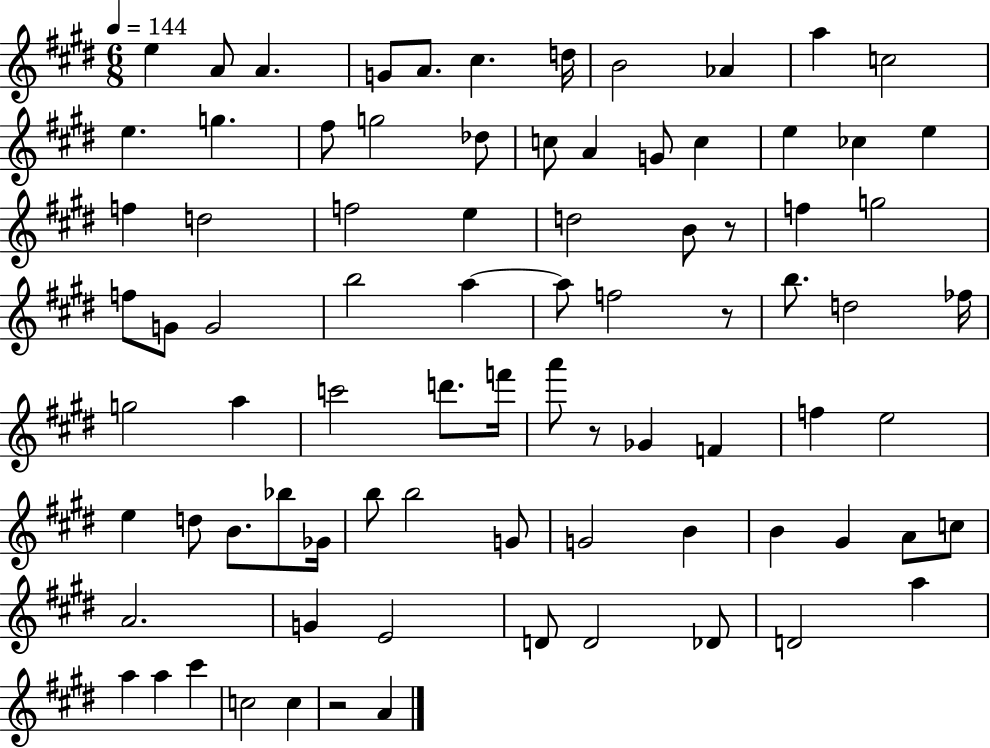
X:1
T:
M:6/8
L:1/8
Q:1/4=144
K:E
e2 A A3 | =G A3/2 c3 =d/2 | B4 _A2 | a2 =c4 |
e3 =g3 | f =g4 _d | =c A2 =G =c2 | e2 _c2 e2 |
=f2 =d4 | =f4 e2 | =d4 B z | =f2 =g4 |
=f =G =G4 | b4 a2- | a =f4 z | b3/2 =d4 _f/2 |
=g4 a2 | =c'4 =d'3/2 =f'/2 | a' z _G2 =F2 | =f2 e4 |
e2 =d B3/2 _b _G/2 | b b4 =G | =G4 B2 | B2 G2 A =c |
A6 | =G2 E4 | =D =D4 _D | =D4 a2 |
a2 a2 c'2 | =c4 =c2 | z4 A2 |]